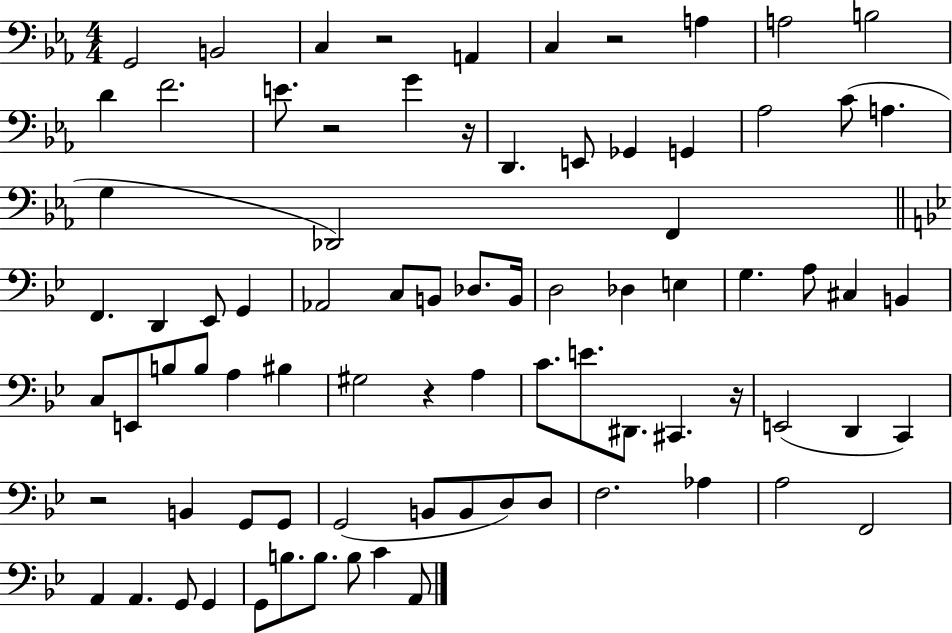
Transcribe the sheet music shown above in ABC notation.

X:1
T:
M:4/4
L:1/8
K:Eb clef=bass
G,,4 =B,,4 | C,2 z4 =A,,2 | C,2 z4 =A,2 | =A,4 =B,4 |
D2 F6 | =E3/2 z4 G2 z/2 | D,,3 =E,, _G,,2 =G,,2 | A,4 (C =A,3 |
G,2 _D,,4) F,,2 ||
K:Bb clef=bass
F,,3 D,,2 E,, G,,2 | _A,,4 C, =B,, _D,3/2 =B,,/2 | D,4 _D,2 =E,2 | G,3 A, ^C,2 =B,,2 |
C, =E,, =B, =B, A,2 ^B,2 | ^G,4 z2 A,2 | C3/2 =E3/2 ^D,,3/2 ^C,,3 z/2 | (=E,,4 D,,2 C,,2) |
z4 =B,,2 G,, G,, | (G,,4 =B,, =B,, D,) D, | F,6 _A,2 | A,4 F,,4 |
A,,2 A,,3 G,, G,,2 | G,, =B,3/2 =B,3/2 =B, C2 A,, |]